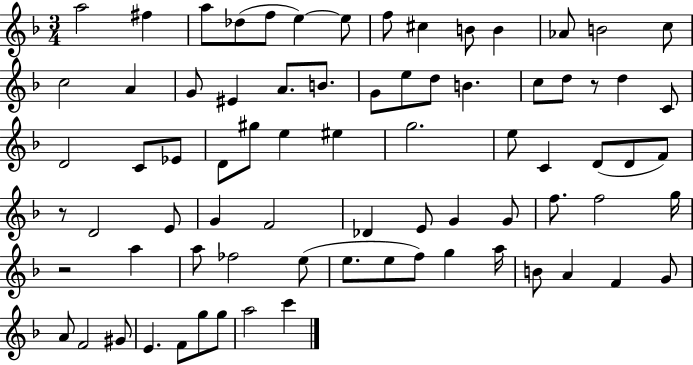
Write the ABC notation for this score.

X:1
T:
M:3/4
L:1/8
K:F
a4 ^f2 | a (_d f e2-) e | f ^c2 =B =B2 | _A =B4 c |
c4 A2 | G ^E2 A3/2 =B3/2 | G e d =B3 | c d z d2 C |
D4 C _E | D ^g e2 ^e2 | g6 | e C2 (D D F) |
z D4 E | G2 F4 | _D2 E G2 G | f3/2 f4 g/2 |
z4 a2 | a _f4 (e | e3/2 e f) g2 a/2 | =B A2 F2 G |
A F4 ^G | E3 F g g | a4 c'2 |]